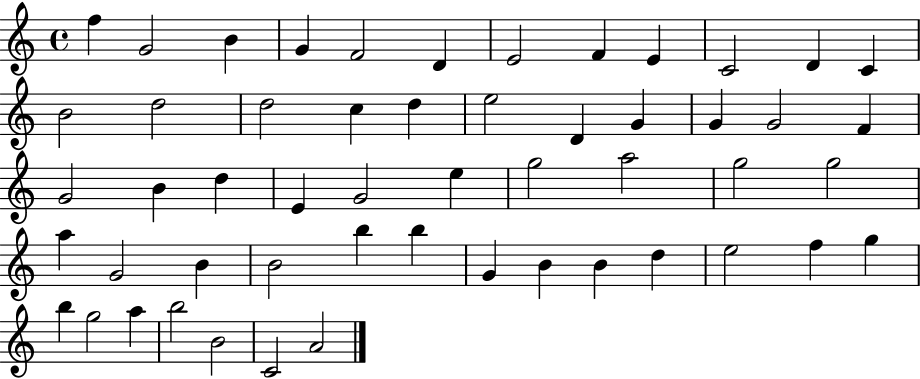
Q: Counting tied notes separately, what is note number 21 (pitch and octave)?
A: G4